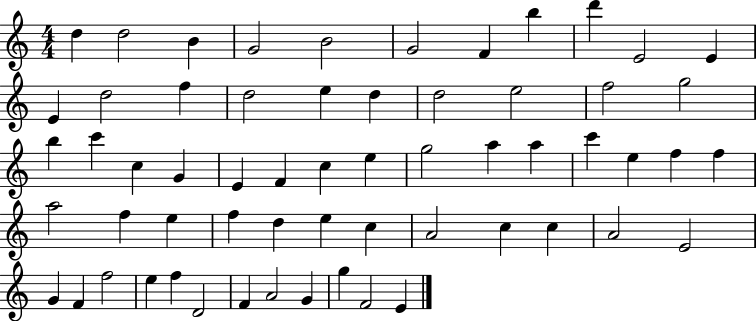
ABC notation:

X:1
T:
M:4/4
L:1/8
K:C
d2 d4 B2 | G4 B4 | G4 F2 b2 | d'2 E4 E2 |
E2 d4 f2 | d4 e2 d2 | d4 e4 | f4 g4 |
b2 c'2 c2 G2 | E2 F2 c2 e2 | g4 a2 a2 | c'2 e2 f2 f2 |
a4 f2 e2 | f2 d2 e2 c2 | A4 c2 c2 | A4 E4 |
G2 F2 f4 | e2 f2 D4 | F2 A4 G2 | g2 F4 E2 |]